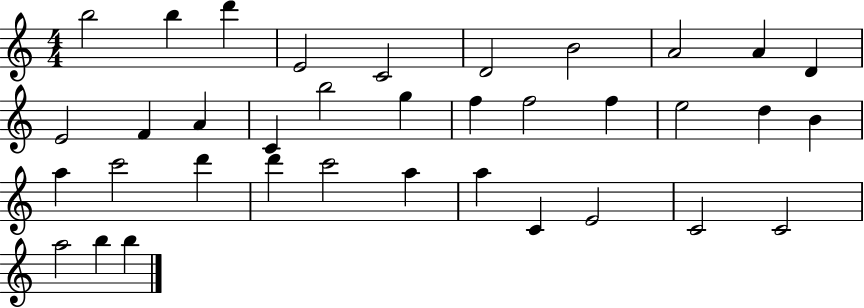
X:1
T:
M:4/4
L:1/8
K:C
b4 b2 d'2 | E4 C4 | D4 B4 | A4 A2 D2 |
E4 F2 A2 | C2 b4 g2 | f2 f4 f2 | e4 d2 B2 |
a2 c'4 d'2 | d'2 c'4 a2 | a2 C2 E4 | C4 C4 |
a4 b2 b2 |]